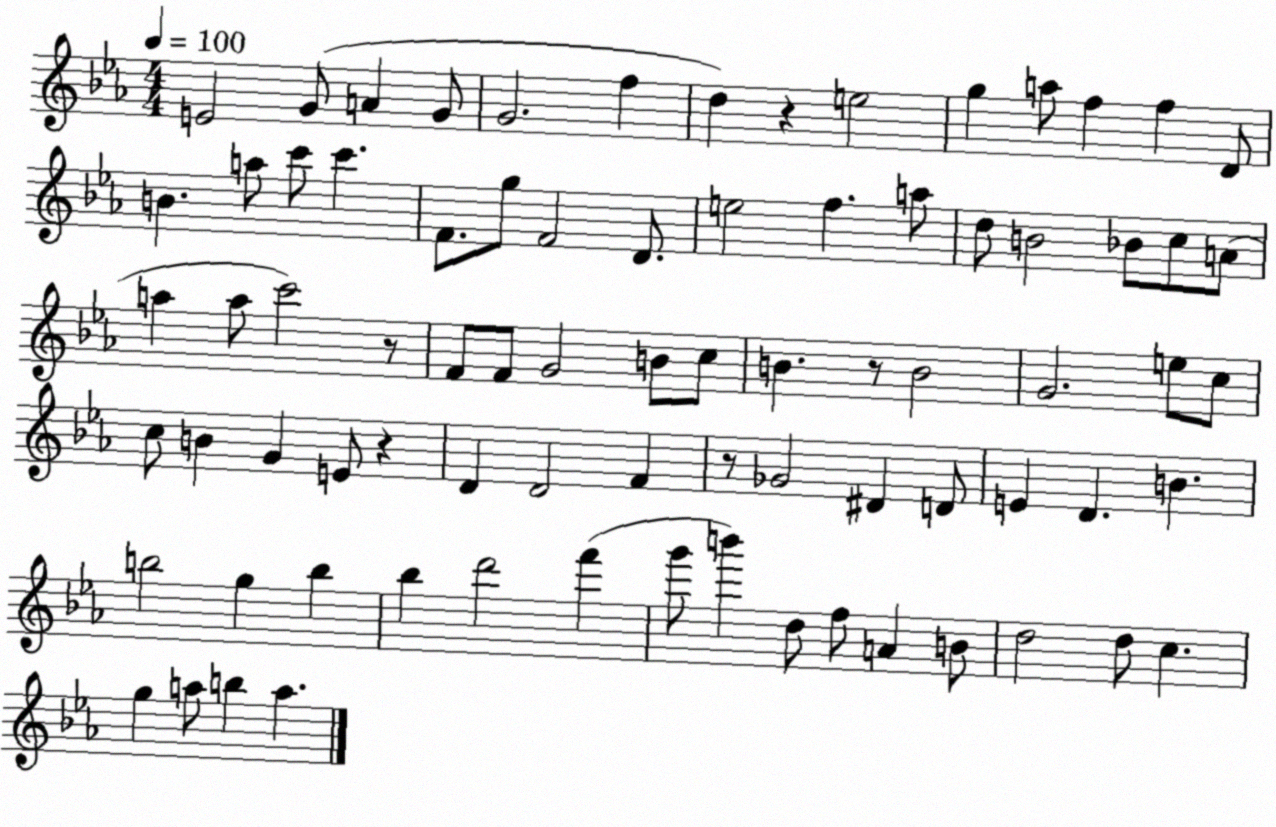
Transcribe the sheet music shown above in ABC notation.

X:1
T:
M:4/4
L:1/8
Q:1/4=100
K:Eb
=E4 (G =A2 G | G6 f2 | d2) z2 =e4 | g2 =a f2 f2 D |
=B3 =a c' c'3 | F3/2 g F4 D3/2 | =e4 f3 =a | d =B4 _B c (=A |
=a2 =a c'4) z | F F G4 =B c | =B3 z =B4 | G6 =e c |
c =B2 G2 =E z2 | D2 D4 F2 | z _G4 ^D2 =D | =E2 D3 =B3 |
=b4 g2 =b2 | b2 d'4 (f'2 | g' =b'2) d f =A2 =B | d4 d c3 |
g2 =a =b2 =a3 |]